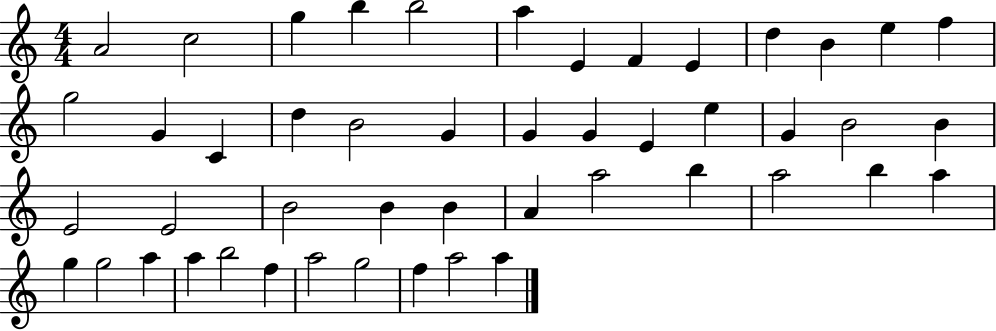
A4/h C5/h G5/q B5/q B5/h A5/q E4/q F4/q E4/q D5/q B4/q E5/q F5/q G5/h G4/q C4/q D5/q B4/h G4/q G4/q G4/q E4/q E5/q G4/q B4/h B4/q E4/h E4/h B4/h B4/q B4/q A4/q A5/h B5/q A5/h B5/q A5/q G5/q G5/h A5/q A5/q B5/h F5/q A5/h G5/h F5/q A5/h A5/q